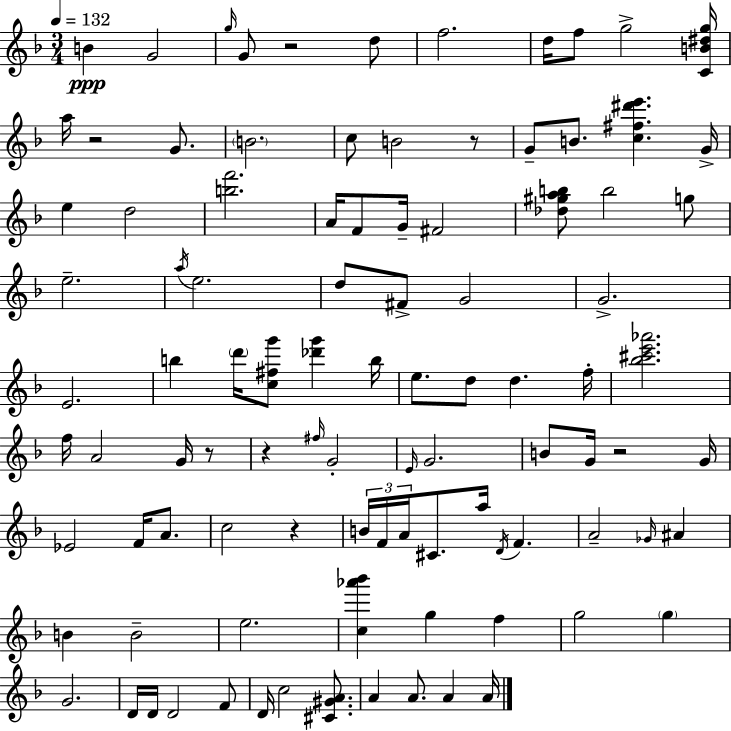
B4/q G4/h {G5/s} G4/e R/h D5/e F5/h. D5/s F5/e G5/h [C4,B4,D#5,G5]/s A5/s R/h G4/e. B4/h. C5/e B4/h R/e G4/e B4/e. [C5,F#5,D#6,E6]/q. G4/s E5/q D5/h [B5,F6]/h. A4/s F4/e G4/s F#4/h [Db5,G#5,A5,B5]/e B5/h G5/e E5/h. {A5/s} E5/h. D5/e F#4/e G4/h G4/h. E4/h. B5/q D6/s [C5,F#5,G6]/e [Db6,G6]/q B5/s E5/e. D5/e D5/q. F5/s [Bb5,C#6,E6,Ab6]/h. F5/s A4/h G4/s R/e R/q {F#5/s} G4/h {E4/s} G4/h. B4/e G4/s R/h G4/s Eb4/h F4/s A4/e. C5/h R/q 3(B4/s F4/s A4/s) C#4/e. A5/s {D4/s} F4/q. A4/h {Gb4/s} A#4/q B4/q B4/h E5/h. [C5,Ab6,Bb6]/q G5/q F5/q G5/h G5/q G4/h. D4/s D4/s D4/h F4/e D4/s C5/h [C#4,G#4,A4]/e. A4/q A4/e. A4/q A4/s